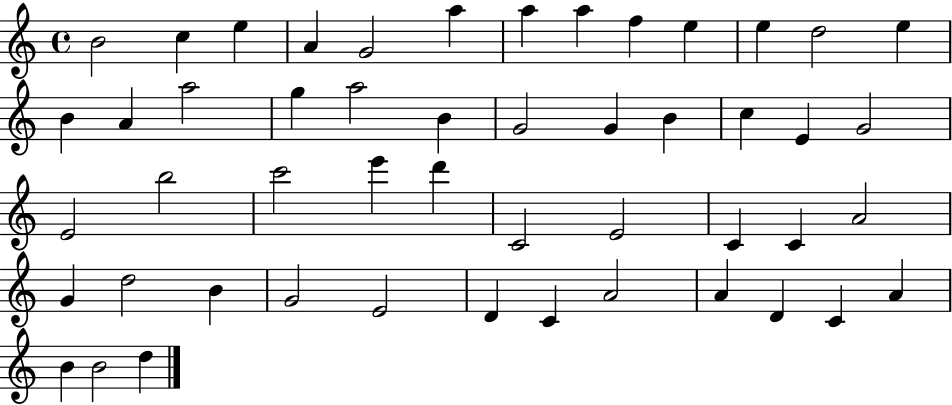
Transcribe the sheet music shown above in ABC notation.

X:1
T:
M:C
L:1/8
K:C
B4 c2 e2 | A2 G4 a2 | a2 a2 f2 e2 | e2 d4 e2 |
B2 A2 a4 | g2 a4 B2 | G4 G2 B2 | c2 E2 G4 |
E4 b4 | c'4 e'2 d'2 | C4 E4 | C2 C2 A4 |
G2 d4 B2 | G4 E4 | D2 C2 A4 | A2 D2 C2 A2 |
B2 B4 d2 |]